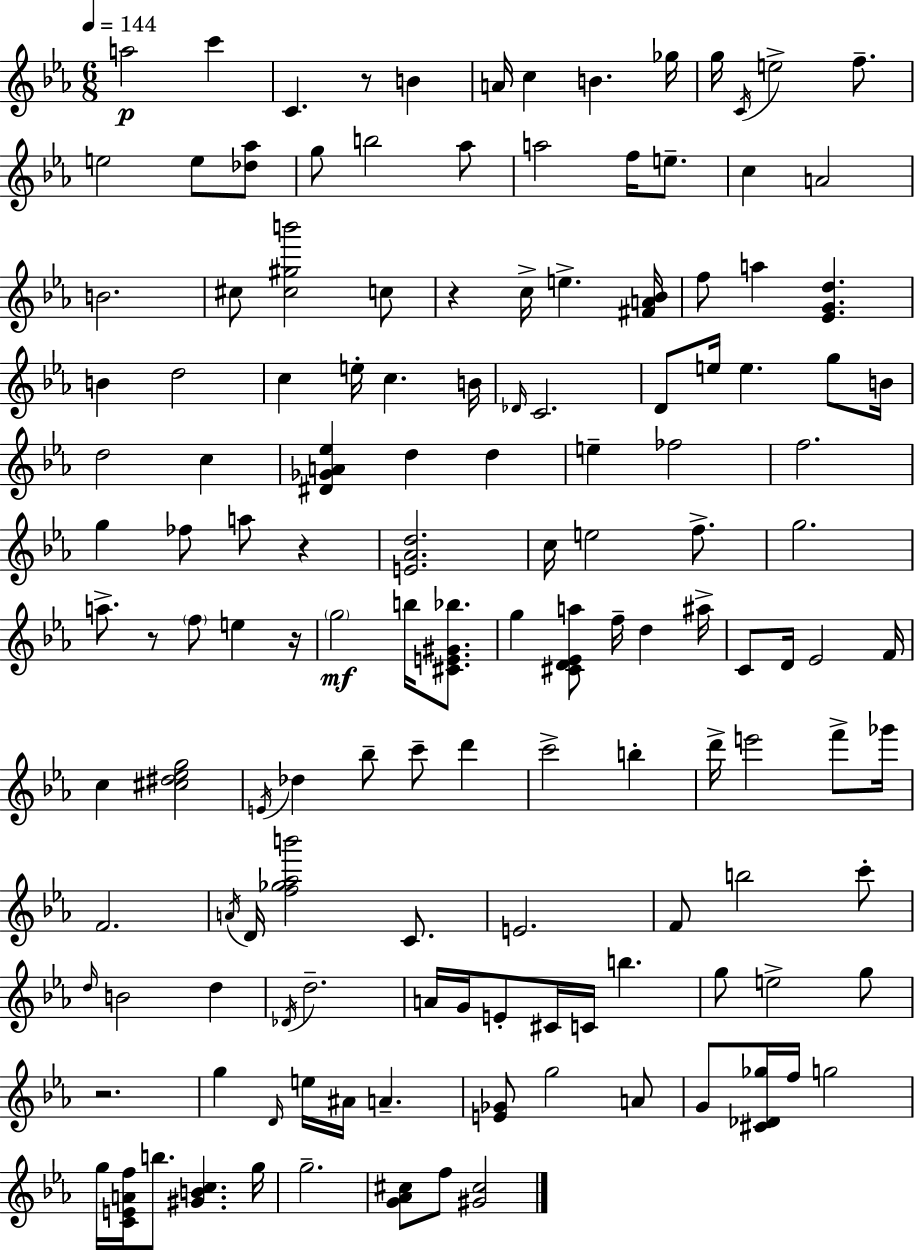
{
  \clef treble
  \numericTimeSignature
  \time 6/8
  \key ees \major
  \tempo 4 = 144
  a''2\p c'''4 | c'4. r8 b'4 | a'16 c''4 b'4. ges''16 | g''16 \acciaccatura { c'16 } e''2-> f''8.-- | \break e''2 e''8 <des'' aes''>8 | g''8 b''2 aes''8 | a''2 f''16 e''8.-- | c''4 a'2 | \break b'2. | cis''8 <cis'' gis'' b'''>2 c''8 | r4 c''16-> e''4.-> <fis' a' bes'>16 | f''8 a''4 <ees' g' d''>4. | \break b'4 d''2 | c''4 e''16-. c''4. b'16 | \grace { des'16 } c'2. | d'8 e''16 e''4. g''8 b'16 | \break d''2 c''4 | <dis' ges' a' ees''>4 d''4 d''4 | e''4-- fes''2 | f''2. | \break g''4 fes''8 a''8 r4 | <e' aes' d''>2. | c''16 e''2 f''8.-> | g''2. | \break a''8.-> r8 \parenthesize f''8 e''4 r16 | \parenthesize g''2\mf b''16 <cis' e' gis' bes''>8. | g''4 <cis' d' ees' a''>8 f''16-- d''4 ais''16-> | c'8 d'16 ees'2 f'16 | \break c''4 <cis'' dis'' ees'' g''>2 | \acciaccatura { e'16 } des''4 bes''8-- c'''8-- d'''4 | c'''2-> b''4-. | d'''16-> e'''2 f'''8-> ges'''16 | \break f'2. | \acciaccatura { a'16 } d'16 <f'' ges'' aes'' b'''>2 c'8. | e'2. | f'8 b''2 c'''8-. | \break \grace { d''16 } b'2 d''4 | \acciaccatura { des'16 } d''2.-- | a'16 g'16 e'8-. cis'16 c'16 b''4. | g''8 e''2-> g''8 | \break r2. | g''4 \grace { d'16 } e''16 ais'16 a'4.-- | <e' ges'>8 g''2 a'8 | g'8 <cis' des' ges''>16 f''16 g''2 | \break g''16 <c' e' a' f''>16 b''8. <gis' b' c''>4. g''16 | g''2.-- | <g' aes' cis''>8 f''8 <gis' cis''>2 | \bar "|."
}